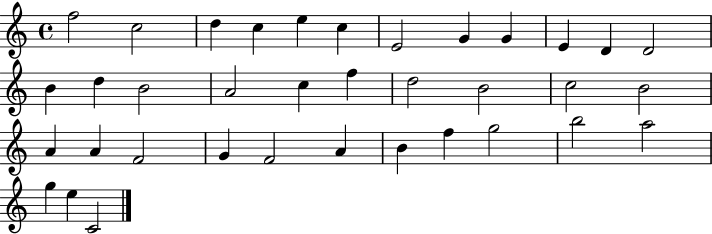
X:1
T:
M:C
L:1/8
K:C
f4 c4 | d2 c2 e2 c2 | E4 G2 G2 | E2 D2 D4 |
B2 d2 B4 | A4 c2 f2 | d4 B4 | c4 B4 |
A2 A2 F4 | G2 F4 A2 | B2 f2 g4 | b4 a4 |
g2 e2 C4 |]